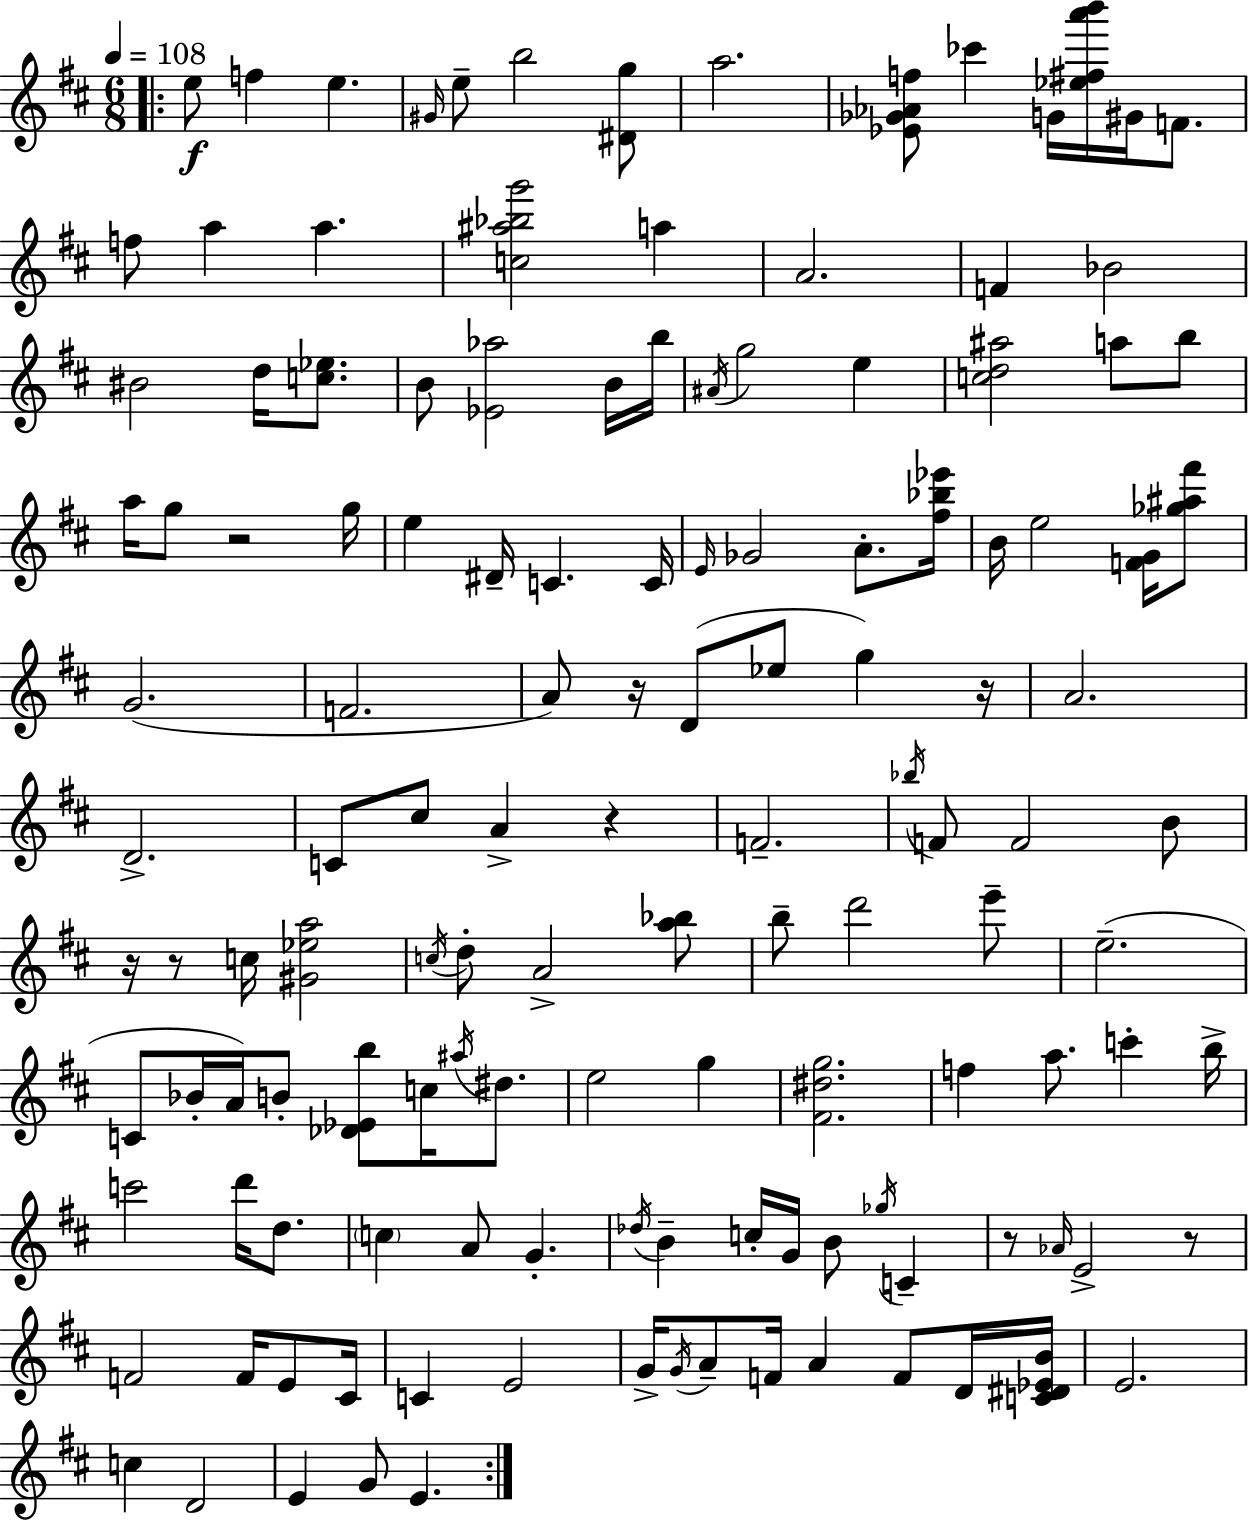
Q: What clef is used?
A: treble